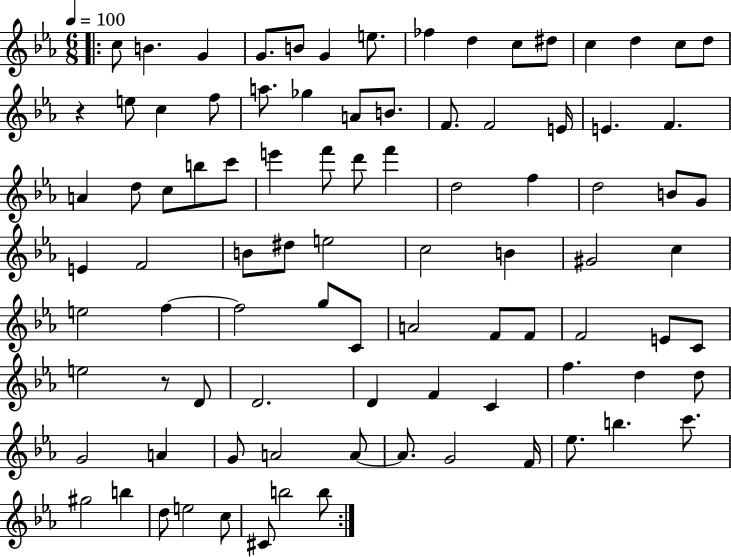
{
  \clef treble
  \numericTimeSignature
  \time 6/8
  \key ees \major
  \tempo 4 = 100
  \repeat volta 2 { \bar ".|:" c''8 b'4. g'4 | g'8. b'8 g'4 e''8. | fes''4 d''4 c''8 dis''8 | c''4 d''4 c''8 d''8 | \break r4 e''8 c''4 f''8 | a''8. ges''4 a'8 b'8. | f'8. f'2 e'16 | e'4. f'4. | \break a'4 d''8 c''8 b''8 c'''8 | e'''4 f'''8 d'''8 f'''4 | d''2 f''4 | d''2 b'8 g'8 | \break e'4 f'2 | b'8 dis''8 e''2 | c''2 b'4 | gis'2 c''4 | \break e''2 f''4~ | f''2 g''8 c'8 | a'2 f'8 f'8 | f'2 e'8 c'8 | \break e''2 r8 d'8 | d'2. | d'4 f'4 c'4 | f''4. d''4 d''8 | \break g'2 a'4 | g'8 a'2 a'8~ | a'8. g'2 f'16 | ees''8. b''4. c'''8. | \break gis''2 b''4 | d''8 e''2 c''8 | cis'8 b''2 b''8 | }
}